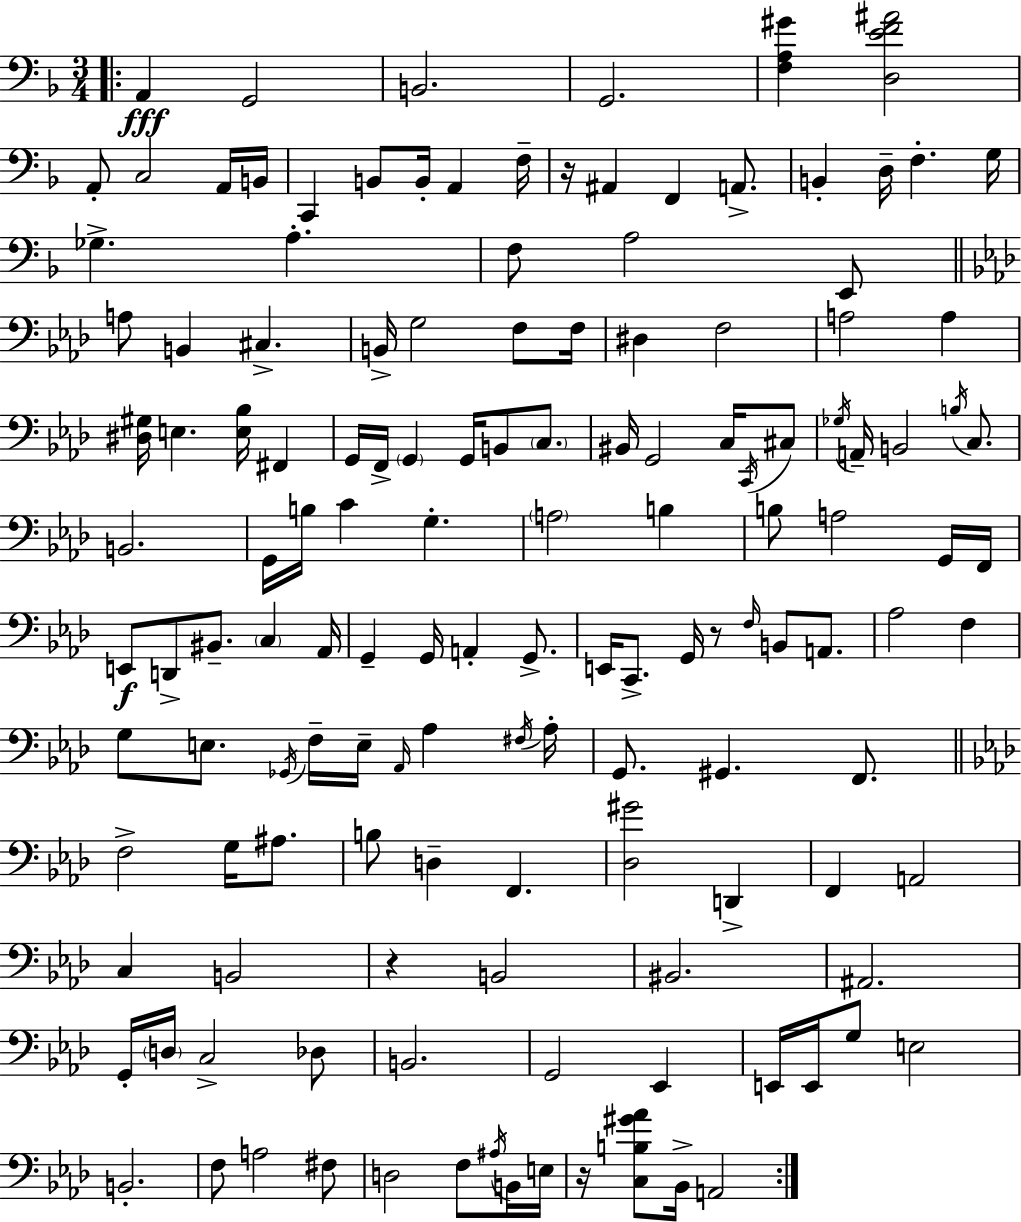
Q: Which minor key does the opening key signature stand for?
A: D minor